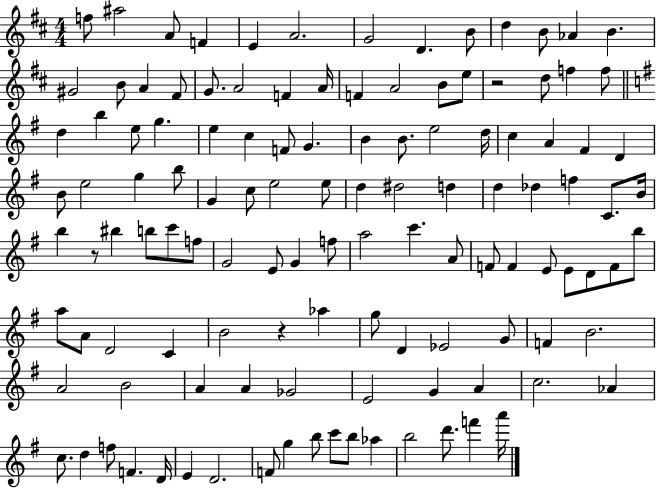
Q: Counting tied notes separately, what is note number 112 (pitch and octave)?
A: C6